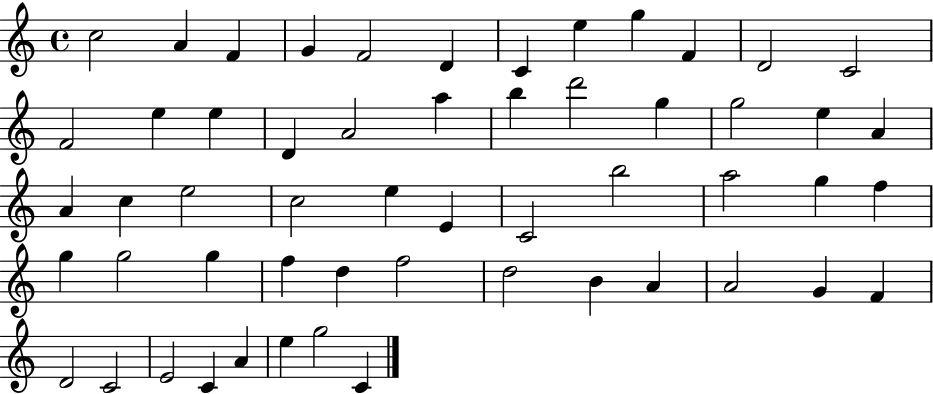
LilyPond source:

{
  \clef treble
  \time 4/4
  \defaultTimeSignature
  \key c \major
  c''2 a'4 f'4 | g'4 f'2 d'4 | c'4 e''4 g''4 f'4 | d'2 c'2 | \break f'2 e''4 e''4 | d'4 a'2 a''4 | b''4 d'''2 g''4 | g''2 e''4 a'4 | \break a'4 c''4 e''2 | c''2 e''4 e'4 | c'2 b''2 | a''2 g''4 f''4 | \break g''4 g''2 g''4 | f''4 d''4 f''2 | d''2 b'4 a'4 | a'2 g'4 f'4 | \break d'2 c'2 | e'2 c'4 a'4 | e''4 g''2 c'4 | \bar "|."
}